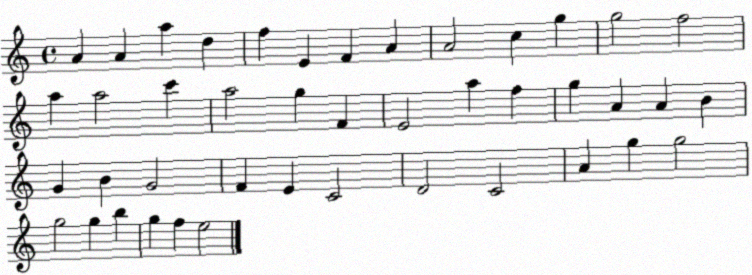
X:1
T:
M:C
L:1/8
K:C
A2 A2 a2 d2 | f2 E2 F2 A2 | A4 c2 g2 | g4 f4 |
a2 a4 c'2 | a4 g2 F2 | E4 a2 f2 | g2 A2 A2 B2 |
G2 B2 G4 | F2 E2 C4 | D4 C4 | A2 g2 g4 |
g4 g2 b2 | g2 f2 e4 |]